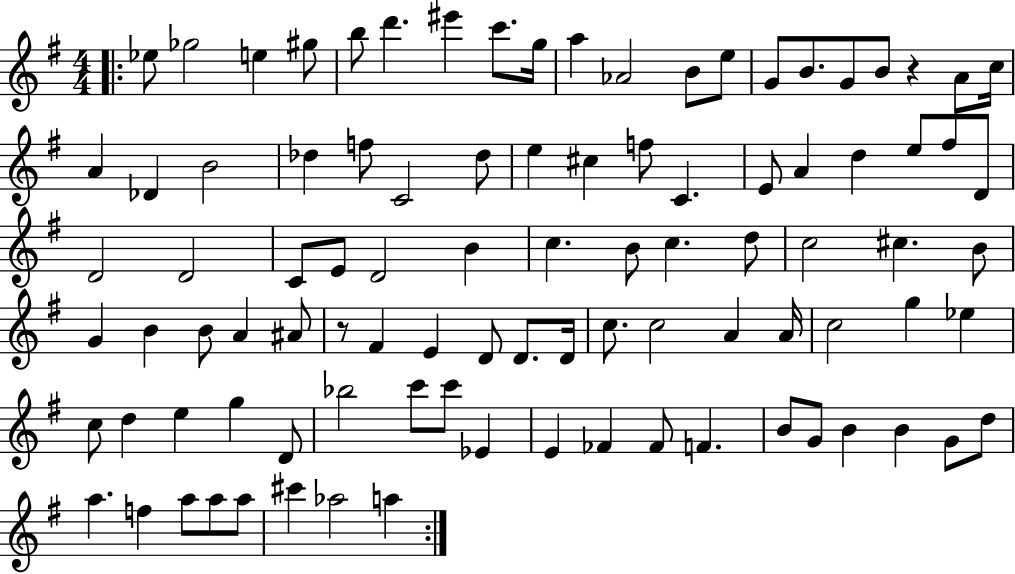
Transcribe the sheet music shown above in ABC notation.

X:1
T:
M:4/4
L:1/8
K:G
|: _e _g4 =e2 ^g | b d'3 ^e'2 c'3/2 g/2 | a2 _A4 B e | G B3/2 G B z2 A c/2 |
A2 _D2 B4 | _d2 =f C4 _d | e2 ^c2 =f =C3 | E A2 d2 e f D |
D4 D4 | C E D4 B2 | c3 B c3 d | c4 ^c3 B |
G2 B2 B A2 ^A | z F2 E2 D D3/2 D/2 | c3/2 c4 A2 A/2 | c4 g2 _e2 |
c d2 e2 g2 D | _b4 c' c' _E2 | E2 _F2 _F =F3 | B G B2 B2 G d |
a3 =f2 a a a | ^c'2 _a4 =a2 :|